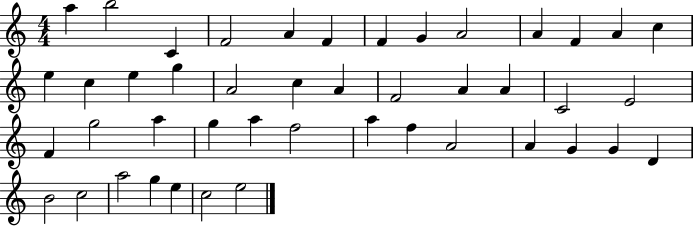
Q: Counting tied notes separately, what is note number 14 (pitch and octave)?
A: E5